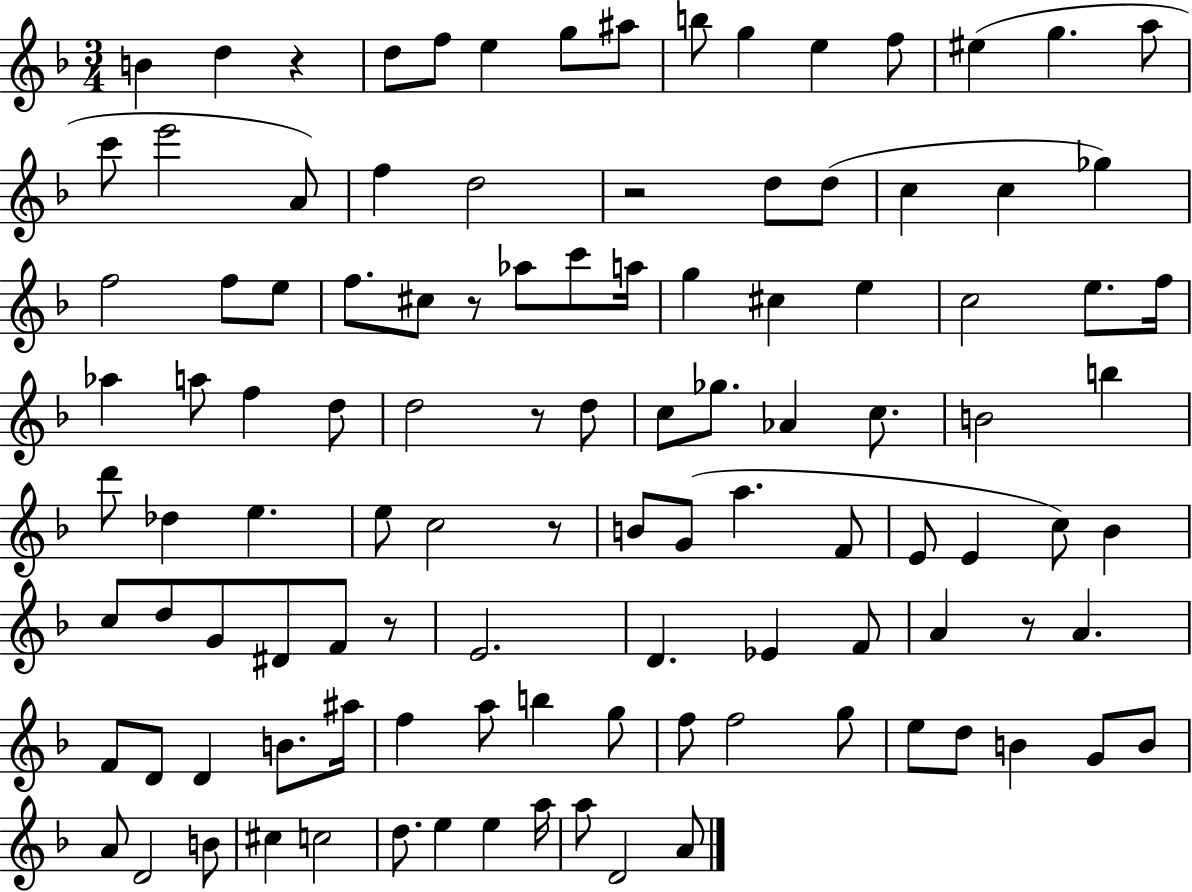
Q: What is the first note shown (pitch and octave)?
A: B4